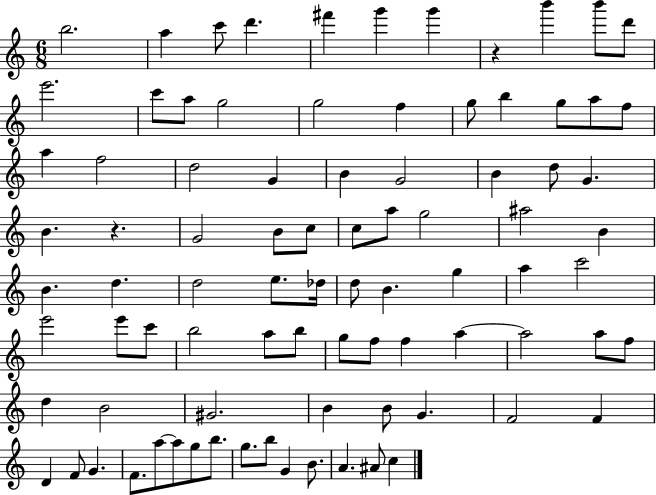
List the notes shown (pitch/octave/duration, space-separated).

B5/h. A5/q C6/e D6/q. F#6/q G6/q G6/q R/q B6/q B6/e D6/e E6/h. C6/e A5/e G5/h G5/h F5/q G5/e B5/q G5/e A5/e F5/e A5/q F5/h D5/h G4/q B4/q G4/h B4/q D5/e G4/q. B4/q. R/q. G4/h B4/e C5/e C5/e A5/e G5/h A#5/h B4/q B4/q. D5/q. D5/h E5/e. Db5/s D5/e B4/q. G5/q A5/q C6/h E6/h E6/e C6/e B5/h A5/e B5/e G5/e F5/e F5/q A5/q A5/h A5/e F5/e D5/q B4/h G#4/h. B4/q B4/e G4/q. F4/h F4/q D4/q F4/e G4/q. F4/e. A5/e A5/e G5/e B5/e. G5/e. B5/e G4/q B4/e. A4/q. A#4/e C5/q